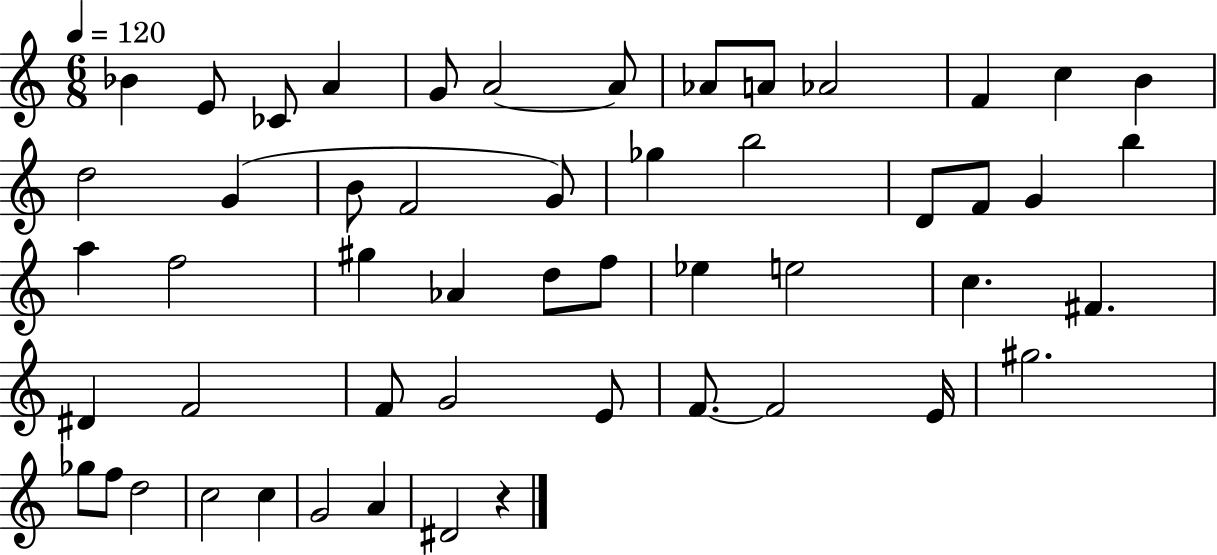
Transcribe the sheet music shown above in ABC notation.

X:1
T:
M:6/8
L:1/8
Q:1/4=120
K:C
_B2 E _C A2 | G A4- A | _A =A _A4 | F2 c2 B2 |
d4 (G2 | B F4 G) | _g2 b4 | D F G2 b2 |
a2 f4 | ^g2 _A2 d f | _e2 =e4 | c3 ^F3 |
^D2 F4 | F G4 E | F3/2- F4 E/2 | ^g6 |
_g f d4 | c4 c2 | G4 A2 | ^D4 z2 |]